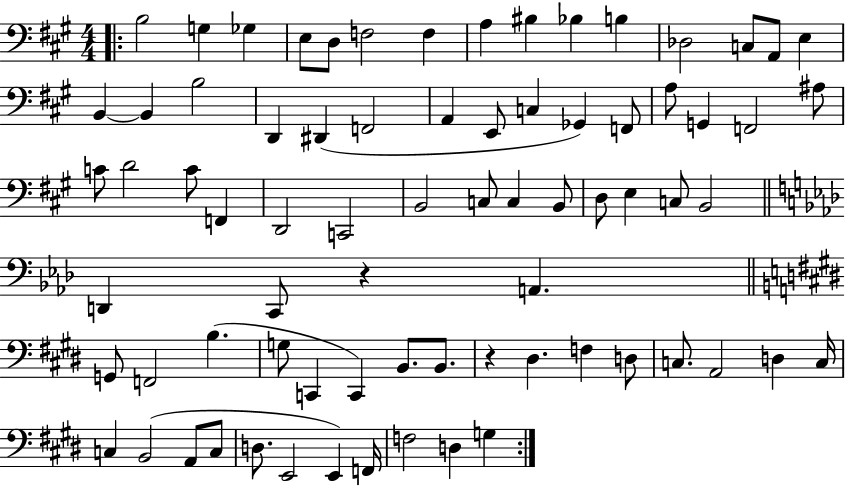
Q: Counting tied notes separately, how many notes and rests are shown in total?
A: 75